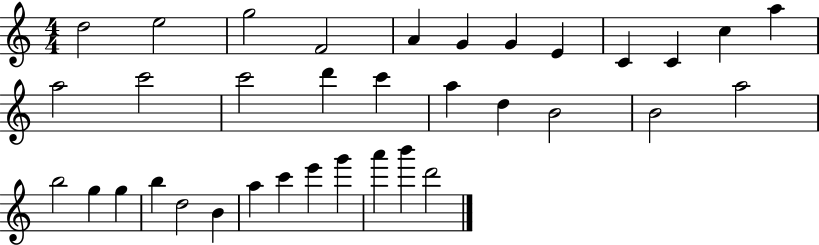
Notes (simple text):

D5/h E5/h G5/h F4/h A4/q G4/q G4/q E4/q C4/q C4/q C5/q A5/q A5/h C6/h C6/h D6/q C6/q A5/q D5/q B4/h B4/h A5/h B5/h G5/q G5/q B5/q D5/h B4/q A5/q C6/q E6/q G6/q A6/q B6/q D6/h